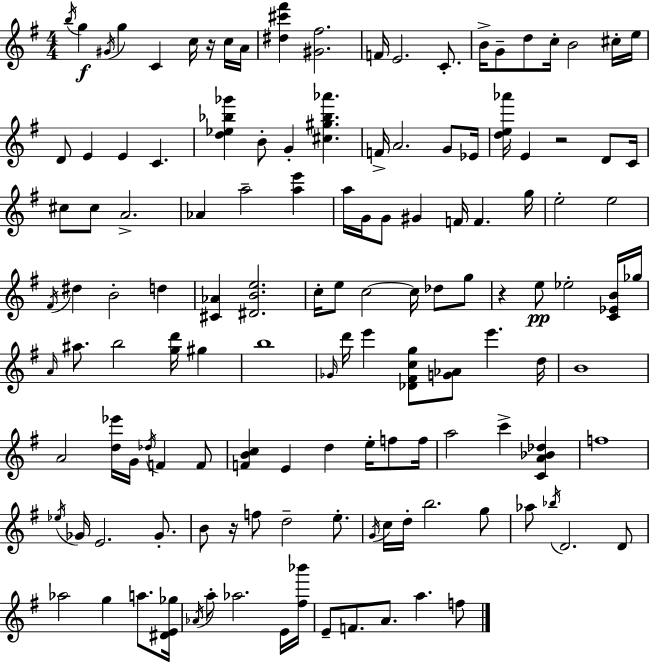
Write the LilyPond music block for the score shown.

{
  \clef treble
  \numericTimeSignature
  \time 4/4
  \key e \minor
  \acciaccatura { b''16 }\f g''4 \acciaccatura { gis'16 } g''4 c'4 c''16 r16 c''16 a'16 | <dis'' cis''' fis'''>4 <gis' fis''>2. | f'16 e'2. c'8.-. | b'16-> g'8-- d''8 c''16-. b'2 cis''16-. e''16 | \break d'8 e'4 e'4 c'4. | <d'' ees'' bes'' ges'''>4 b'8-. g'4-. <cis'' gis'' bes'' aes'''>4. | f'16-> a'2. g'8 ees'16 | <d'' e'' aes'''>16 e'4 r2 d'8 c'16 | \break cis''8 cis''8 a'2.-> | aes'4 a''2-- <a'' e'''>4 | a''16 g'16 g'8 gis'4 f'16 f'4. g''16 | e''2-. e''2 | \break \acciaccatura { fis'16 } dis''4 b'2-. d''4 | <cis' aes'>4 <dis' b' e''>2. | c''16-. e''8 c''2~ c''16 des''8 g''8 | r4 e''8\pp ees''2-. <c' ees' b'>16 ges''16 | \break \grace { a'16 } ais''8. b''2 <g'' d'''>16 gis''4 | b''1 | \grace { ges'16 } d'''16 e'''4 <des' fis' c'' g''>8 <g' aes'>8 e'''4. d''16 | b'1 | \break a'2 <d'' ees'''>16 g'16 \acciaccatura { des''16 } f'4 f'8 | <f' b' c''>4 e'4 d''4 e''16-. f''8 f''16 | a''2 c'''4-> <c' a' bes' des''>4 | f''1 | \break \acciaccatura { ees''16 } ges'16 e'2. ges'8.-. | b'8 r16 f''8 d''2-- e''8.-. | \acciaccatura { g'16 } c''16 d''16-. b''2. g''8 | aes''8 \acciaccatura { bes''16 } d'2. d'8 | \break aes''2 g''4 a''8. <dis' e' ges''>16 | \acciaccatura { aes'16 } a''8-. aes''2. e'16 <fis'' bes'''>16 | e'8-- f'8. a'8. a''4. f''8 | \bar "|."
}